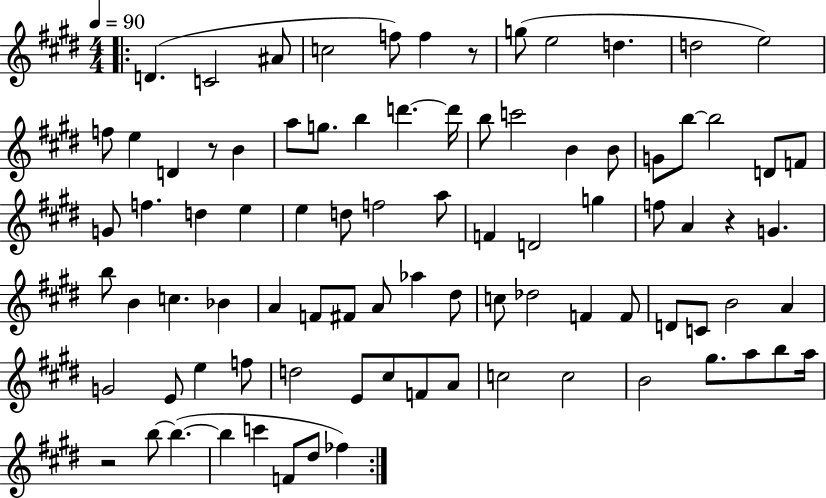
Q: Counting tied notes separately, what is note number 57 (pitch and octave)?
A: F4